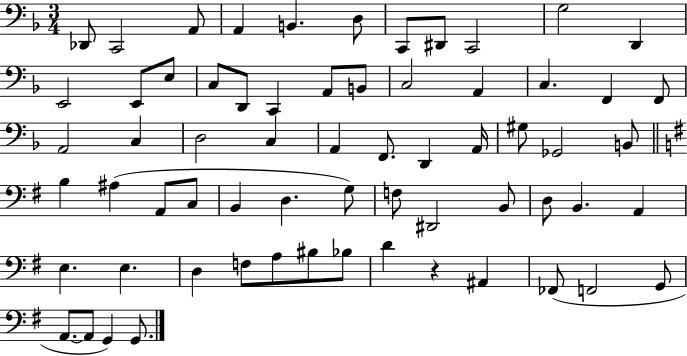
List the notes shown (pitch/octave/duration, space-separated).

Db2/e C2/h A2/e A2/q B2/q. D3/e C2/e D#2/e C2/h G3/h D2/q E2/h E2/e E3/e C3/e D2/e C2/q A2/e B2/e C3/h A2/q C3/q. F2/q F2/e A2/h C3/q D3/h C3/q A2/q F2/e. D2/q A2/s G#3/e Gb2/h B2/e B3/q A#3/q A2/e C3/e B2/q D3/q. G3/e F3/e D#2/h B2/e D3/e B2/q. A2/q E3/q. E3/q. D3/q F3/e A3/e B#3/e Bb3/e D4/q R/q A#2/q Fb2/e F2/h G2/e A2/e. A2/e G2/q G2/e.